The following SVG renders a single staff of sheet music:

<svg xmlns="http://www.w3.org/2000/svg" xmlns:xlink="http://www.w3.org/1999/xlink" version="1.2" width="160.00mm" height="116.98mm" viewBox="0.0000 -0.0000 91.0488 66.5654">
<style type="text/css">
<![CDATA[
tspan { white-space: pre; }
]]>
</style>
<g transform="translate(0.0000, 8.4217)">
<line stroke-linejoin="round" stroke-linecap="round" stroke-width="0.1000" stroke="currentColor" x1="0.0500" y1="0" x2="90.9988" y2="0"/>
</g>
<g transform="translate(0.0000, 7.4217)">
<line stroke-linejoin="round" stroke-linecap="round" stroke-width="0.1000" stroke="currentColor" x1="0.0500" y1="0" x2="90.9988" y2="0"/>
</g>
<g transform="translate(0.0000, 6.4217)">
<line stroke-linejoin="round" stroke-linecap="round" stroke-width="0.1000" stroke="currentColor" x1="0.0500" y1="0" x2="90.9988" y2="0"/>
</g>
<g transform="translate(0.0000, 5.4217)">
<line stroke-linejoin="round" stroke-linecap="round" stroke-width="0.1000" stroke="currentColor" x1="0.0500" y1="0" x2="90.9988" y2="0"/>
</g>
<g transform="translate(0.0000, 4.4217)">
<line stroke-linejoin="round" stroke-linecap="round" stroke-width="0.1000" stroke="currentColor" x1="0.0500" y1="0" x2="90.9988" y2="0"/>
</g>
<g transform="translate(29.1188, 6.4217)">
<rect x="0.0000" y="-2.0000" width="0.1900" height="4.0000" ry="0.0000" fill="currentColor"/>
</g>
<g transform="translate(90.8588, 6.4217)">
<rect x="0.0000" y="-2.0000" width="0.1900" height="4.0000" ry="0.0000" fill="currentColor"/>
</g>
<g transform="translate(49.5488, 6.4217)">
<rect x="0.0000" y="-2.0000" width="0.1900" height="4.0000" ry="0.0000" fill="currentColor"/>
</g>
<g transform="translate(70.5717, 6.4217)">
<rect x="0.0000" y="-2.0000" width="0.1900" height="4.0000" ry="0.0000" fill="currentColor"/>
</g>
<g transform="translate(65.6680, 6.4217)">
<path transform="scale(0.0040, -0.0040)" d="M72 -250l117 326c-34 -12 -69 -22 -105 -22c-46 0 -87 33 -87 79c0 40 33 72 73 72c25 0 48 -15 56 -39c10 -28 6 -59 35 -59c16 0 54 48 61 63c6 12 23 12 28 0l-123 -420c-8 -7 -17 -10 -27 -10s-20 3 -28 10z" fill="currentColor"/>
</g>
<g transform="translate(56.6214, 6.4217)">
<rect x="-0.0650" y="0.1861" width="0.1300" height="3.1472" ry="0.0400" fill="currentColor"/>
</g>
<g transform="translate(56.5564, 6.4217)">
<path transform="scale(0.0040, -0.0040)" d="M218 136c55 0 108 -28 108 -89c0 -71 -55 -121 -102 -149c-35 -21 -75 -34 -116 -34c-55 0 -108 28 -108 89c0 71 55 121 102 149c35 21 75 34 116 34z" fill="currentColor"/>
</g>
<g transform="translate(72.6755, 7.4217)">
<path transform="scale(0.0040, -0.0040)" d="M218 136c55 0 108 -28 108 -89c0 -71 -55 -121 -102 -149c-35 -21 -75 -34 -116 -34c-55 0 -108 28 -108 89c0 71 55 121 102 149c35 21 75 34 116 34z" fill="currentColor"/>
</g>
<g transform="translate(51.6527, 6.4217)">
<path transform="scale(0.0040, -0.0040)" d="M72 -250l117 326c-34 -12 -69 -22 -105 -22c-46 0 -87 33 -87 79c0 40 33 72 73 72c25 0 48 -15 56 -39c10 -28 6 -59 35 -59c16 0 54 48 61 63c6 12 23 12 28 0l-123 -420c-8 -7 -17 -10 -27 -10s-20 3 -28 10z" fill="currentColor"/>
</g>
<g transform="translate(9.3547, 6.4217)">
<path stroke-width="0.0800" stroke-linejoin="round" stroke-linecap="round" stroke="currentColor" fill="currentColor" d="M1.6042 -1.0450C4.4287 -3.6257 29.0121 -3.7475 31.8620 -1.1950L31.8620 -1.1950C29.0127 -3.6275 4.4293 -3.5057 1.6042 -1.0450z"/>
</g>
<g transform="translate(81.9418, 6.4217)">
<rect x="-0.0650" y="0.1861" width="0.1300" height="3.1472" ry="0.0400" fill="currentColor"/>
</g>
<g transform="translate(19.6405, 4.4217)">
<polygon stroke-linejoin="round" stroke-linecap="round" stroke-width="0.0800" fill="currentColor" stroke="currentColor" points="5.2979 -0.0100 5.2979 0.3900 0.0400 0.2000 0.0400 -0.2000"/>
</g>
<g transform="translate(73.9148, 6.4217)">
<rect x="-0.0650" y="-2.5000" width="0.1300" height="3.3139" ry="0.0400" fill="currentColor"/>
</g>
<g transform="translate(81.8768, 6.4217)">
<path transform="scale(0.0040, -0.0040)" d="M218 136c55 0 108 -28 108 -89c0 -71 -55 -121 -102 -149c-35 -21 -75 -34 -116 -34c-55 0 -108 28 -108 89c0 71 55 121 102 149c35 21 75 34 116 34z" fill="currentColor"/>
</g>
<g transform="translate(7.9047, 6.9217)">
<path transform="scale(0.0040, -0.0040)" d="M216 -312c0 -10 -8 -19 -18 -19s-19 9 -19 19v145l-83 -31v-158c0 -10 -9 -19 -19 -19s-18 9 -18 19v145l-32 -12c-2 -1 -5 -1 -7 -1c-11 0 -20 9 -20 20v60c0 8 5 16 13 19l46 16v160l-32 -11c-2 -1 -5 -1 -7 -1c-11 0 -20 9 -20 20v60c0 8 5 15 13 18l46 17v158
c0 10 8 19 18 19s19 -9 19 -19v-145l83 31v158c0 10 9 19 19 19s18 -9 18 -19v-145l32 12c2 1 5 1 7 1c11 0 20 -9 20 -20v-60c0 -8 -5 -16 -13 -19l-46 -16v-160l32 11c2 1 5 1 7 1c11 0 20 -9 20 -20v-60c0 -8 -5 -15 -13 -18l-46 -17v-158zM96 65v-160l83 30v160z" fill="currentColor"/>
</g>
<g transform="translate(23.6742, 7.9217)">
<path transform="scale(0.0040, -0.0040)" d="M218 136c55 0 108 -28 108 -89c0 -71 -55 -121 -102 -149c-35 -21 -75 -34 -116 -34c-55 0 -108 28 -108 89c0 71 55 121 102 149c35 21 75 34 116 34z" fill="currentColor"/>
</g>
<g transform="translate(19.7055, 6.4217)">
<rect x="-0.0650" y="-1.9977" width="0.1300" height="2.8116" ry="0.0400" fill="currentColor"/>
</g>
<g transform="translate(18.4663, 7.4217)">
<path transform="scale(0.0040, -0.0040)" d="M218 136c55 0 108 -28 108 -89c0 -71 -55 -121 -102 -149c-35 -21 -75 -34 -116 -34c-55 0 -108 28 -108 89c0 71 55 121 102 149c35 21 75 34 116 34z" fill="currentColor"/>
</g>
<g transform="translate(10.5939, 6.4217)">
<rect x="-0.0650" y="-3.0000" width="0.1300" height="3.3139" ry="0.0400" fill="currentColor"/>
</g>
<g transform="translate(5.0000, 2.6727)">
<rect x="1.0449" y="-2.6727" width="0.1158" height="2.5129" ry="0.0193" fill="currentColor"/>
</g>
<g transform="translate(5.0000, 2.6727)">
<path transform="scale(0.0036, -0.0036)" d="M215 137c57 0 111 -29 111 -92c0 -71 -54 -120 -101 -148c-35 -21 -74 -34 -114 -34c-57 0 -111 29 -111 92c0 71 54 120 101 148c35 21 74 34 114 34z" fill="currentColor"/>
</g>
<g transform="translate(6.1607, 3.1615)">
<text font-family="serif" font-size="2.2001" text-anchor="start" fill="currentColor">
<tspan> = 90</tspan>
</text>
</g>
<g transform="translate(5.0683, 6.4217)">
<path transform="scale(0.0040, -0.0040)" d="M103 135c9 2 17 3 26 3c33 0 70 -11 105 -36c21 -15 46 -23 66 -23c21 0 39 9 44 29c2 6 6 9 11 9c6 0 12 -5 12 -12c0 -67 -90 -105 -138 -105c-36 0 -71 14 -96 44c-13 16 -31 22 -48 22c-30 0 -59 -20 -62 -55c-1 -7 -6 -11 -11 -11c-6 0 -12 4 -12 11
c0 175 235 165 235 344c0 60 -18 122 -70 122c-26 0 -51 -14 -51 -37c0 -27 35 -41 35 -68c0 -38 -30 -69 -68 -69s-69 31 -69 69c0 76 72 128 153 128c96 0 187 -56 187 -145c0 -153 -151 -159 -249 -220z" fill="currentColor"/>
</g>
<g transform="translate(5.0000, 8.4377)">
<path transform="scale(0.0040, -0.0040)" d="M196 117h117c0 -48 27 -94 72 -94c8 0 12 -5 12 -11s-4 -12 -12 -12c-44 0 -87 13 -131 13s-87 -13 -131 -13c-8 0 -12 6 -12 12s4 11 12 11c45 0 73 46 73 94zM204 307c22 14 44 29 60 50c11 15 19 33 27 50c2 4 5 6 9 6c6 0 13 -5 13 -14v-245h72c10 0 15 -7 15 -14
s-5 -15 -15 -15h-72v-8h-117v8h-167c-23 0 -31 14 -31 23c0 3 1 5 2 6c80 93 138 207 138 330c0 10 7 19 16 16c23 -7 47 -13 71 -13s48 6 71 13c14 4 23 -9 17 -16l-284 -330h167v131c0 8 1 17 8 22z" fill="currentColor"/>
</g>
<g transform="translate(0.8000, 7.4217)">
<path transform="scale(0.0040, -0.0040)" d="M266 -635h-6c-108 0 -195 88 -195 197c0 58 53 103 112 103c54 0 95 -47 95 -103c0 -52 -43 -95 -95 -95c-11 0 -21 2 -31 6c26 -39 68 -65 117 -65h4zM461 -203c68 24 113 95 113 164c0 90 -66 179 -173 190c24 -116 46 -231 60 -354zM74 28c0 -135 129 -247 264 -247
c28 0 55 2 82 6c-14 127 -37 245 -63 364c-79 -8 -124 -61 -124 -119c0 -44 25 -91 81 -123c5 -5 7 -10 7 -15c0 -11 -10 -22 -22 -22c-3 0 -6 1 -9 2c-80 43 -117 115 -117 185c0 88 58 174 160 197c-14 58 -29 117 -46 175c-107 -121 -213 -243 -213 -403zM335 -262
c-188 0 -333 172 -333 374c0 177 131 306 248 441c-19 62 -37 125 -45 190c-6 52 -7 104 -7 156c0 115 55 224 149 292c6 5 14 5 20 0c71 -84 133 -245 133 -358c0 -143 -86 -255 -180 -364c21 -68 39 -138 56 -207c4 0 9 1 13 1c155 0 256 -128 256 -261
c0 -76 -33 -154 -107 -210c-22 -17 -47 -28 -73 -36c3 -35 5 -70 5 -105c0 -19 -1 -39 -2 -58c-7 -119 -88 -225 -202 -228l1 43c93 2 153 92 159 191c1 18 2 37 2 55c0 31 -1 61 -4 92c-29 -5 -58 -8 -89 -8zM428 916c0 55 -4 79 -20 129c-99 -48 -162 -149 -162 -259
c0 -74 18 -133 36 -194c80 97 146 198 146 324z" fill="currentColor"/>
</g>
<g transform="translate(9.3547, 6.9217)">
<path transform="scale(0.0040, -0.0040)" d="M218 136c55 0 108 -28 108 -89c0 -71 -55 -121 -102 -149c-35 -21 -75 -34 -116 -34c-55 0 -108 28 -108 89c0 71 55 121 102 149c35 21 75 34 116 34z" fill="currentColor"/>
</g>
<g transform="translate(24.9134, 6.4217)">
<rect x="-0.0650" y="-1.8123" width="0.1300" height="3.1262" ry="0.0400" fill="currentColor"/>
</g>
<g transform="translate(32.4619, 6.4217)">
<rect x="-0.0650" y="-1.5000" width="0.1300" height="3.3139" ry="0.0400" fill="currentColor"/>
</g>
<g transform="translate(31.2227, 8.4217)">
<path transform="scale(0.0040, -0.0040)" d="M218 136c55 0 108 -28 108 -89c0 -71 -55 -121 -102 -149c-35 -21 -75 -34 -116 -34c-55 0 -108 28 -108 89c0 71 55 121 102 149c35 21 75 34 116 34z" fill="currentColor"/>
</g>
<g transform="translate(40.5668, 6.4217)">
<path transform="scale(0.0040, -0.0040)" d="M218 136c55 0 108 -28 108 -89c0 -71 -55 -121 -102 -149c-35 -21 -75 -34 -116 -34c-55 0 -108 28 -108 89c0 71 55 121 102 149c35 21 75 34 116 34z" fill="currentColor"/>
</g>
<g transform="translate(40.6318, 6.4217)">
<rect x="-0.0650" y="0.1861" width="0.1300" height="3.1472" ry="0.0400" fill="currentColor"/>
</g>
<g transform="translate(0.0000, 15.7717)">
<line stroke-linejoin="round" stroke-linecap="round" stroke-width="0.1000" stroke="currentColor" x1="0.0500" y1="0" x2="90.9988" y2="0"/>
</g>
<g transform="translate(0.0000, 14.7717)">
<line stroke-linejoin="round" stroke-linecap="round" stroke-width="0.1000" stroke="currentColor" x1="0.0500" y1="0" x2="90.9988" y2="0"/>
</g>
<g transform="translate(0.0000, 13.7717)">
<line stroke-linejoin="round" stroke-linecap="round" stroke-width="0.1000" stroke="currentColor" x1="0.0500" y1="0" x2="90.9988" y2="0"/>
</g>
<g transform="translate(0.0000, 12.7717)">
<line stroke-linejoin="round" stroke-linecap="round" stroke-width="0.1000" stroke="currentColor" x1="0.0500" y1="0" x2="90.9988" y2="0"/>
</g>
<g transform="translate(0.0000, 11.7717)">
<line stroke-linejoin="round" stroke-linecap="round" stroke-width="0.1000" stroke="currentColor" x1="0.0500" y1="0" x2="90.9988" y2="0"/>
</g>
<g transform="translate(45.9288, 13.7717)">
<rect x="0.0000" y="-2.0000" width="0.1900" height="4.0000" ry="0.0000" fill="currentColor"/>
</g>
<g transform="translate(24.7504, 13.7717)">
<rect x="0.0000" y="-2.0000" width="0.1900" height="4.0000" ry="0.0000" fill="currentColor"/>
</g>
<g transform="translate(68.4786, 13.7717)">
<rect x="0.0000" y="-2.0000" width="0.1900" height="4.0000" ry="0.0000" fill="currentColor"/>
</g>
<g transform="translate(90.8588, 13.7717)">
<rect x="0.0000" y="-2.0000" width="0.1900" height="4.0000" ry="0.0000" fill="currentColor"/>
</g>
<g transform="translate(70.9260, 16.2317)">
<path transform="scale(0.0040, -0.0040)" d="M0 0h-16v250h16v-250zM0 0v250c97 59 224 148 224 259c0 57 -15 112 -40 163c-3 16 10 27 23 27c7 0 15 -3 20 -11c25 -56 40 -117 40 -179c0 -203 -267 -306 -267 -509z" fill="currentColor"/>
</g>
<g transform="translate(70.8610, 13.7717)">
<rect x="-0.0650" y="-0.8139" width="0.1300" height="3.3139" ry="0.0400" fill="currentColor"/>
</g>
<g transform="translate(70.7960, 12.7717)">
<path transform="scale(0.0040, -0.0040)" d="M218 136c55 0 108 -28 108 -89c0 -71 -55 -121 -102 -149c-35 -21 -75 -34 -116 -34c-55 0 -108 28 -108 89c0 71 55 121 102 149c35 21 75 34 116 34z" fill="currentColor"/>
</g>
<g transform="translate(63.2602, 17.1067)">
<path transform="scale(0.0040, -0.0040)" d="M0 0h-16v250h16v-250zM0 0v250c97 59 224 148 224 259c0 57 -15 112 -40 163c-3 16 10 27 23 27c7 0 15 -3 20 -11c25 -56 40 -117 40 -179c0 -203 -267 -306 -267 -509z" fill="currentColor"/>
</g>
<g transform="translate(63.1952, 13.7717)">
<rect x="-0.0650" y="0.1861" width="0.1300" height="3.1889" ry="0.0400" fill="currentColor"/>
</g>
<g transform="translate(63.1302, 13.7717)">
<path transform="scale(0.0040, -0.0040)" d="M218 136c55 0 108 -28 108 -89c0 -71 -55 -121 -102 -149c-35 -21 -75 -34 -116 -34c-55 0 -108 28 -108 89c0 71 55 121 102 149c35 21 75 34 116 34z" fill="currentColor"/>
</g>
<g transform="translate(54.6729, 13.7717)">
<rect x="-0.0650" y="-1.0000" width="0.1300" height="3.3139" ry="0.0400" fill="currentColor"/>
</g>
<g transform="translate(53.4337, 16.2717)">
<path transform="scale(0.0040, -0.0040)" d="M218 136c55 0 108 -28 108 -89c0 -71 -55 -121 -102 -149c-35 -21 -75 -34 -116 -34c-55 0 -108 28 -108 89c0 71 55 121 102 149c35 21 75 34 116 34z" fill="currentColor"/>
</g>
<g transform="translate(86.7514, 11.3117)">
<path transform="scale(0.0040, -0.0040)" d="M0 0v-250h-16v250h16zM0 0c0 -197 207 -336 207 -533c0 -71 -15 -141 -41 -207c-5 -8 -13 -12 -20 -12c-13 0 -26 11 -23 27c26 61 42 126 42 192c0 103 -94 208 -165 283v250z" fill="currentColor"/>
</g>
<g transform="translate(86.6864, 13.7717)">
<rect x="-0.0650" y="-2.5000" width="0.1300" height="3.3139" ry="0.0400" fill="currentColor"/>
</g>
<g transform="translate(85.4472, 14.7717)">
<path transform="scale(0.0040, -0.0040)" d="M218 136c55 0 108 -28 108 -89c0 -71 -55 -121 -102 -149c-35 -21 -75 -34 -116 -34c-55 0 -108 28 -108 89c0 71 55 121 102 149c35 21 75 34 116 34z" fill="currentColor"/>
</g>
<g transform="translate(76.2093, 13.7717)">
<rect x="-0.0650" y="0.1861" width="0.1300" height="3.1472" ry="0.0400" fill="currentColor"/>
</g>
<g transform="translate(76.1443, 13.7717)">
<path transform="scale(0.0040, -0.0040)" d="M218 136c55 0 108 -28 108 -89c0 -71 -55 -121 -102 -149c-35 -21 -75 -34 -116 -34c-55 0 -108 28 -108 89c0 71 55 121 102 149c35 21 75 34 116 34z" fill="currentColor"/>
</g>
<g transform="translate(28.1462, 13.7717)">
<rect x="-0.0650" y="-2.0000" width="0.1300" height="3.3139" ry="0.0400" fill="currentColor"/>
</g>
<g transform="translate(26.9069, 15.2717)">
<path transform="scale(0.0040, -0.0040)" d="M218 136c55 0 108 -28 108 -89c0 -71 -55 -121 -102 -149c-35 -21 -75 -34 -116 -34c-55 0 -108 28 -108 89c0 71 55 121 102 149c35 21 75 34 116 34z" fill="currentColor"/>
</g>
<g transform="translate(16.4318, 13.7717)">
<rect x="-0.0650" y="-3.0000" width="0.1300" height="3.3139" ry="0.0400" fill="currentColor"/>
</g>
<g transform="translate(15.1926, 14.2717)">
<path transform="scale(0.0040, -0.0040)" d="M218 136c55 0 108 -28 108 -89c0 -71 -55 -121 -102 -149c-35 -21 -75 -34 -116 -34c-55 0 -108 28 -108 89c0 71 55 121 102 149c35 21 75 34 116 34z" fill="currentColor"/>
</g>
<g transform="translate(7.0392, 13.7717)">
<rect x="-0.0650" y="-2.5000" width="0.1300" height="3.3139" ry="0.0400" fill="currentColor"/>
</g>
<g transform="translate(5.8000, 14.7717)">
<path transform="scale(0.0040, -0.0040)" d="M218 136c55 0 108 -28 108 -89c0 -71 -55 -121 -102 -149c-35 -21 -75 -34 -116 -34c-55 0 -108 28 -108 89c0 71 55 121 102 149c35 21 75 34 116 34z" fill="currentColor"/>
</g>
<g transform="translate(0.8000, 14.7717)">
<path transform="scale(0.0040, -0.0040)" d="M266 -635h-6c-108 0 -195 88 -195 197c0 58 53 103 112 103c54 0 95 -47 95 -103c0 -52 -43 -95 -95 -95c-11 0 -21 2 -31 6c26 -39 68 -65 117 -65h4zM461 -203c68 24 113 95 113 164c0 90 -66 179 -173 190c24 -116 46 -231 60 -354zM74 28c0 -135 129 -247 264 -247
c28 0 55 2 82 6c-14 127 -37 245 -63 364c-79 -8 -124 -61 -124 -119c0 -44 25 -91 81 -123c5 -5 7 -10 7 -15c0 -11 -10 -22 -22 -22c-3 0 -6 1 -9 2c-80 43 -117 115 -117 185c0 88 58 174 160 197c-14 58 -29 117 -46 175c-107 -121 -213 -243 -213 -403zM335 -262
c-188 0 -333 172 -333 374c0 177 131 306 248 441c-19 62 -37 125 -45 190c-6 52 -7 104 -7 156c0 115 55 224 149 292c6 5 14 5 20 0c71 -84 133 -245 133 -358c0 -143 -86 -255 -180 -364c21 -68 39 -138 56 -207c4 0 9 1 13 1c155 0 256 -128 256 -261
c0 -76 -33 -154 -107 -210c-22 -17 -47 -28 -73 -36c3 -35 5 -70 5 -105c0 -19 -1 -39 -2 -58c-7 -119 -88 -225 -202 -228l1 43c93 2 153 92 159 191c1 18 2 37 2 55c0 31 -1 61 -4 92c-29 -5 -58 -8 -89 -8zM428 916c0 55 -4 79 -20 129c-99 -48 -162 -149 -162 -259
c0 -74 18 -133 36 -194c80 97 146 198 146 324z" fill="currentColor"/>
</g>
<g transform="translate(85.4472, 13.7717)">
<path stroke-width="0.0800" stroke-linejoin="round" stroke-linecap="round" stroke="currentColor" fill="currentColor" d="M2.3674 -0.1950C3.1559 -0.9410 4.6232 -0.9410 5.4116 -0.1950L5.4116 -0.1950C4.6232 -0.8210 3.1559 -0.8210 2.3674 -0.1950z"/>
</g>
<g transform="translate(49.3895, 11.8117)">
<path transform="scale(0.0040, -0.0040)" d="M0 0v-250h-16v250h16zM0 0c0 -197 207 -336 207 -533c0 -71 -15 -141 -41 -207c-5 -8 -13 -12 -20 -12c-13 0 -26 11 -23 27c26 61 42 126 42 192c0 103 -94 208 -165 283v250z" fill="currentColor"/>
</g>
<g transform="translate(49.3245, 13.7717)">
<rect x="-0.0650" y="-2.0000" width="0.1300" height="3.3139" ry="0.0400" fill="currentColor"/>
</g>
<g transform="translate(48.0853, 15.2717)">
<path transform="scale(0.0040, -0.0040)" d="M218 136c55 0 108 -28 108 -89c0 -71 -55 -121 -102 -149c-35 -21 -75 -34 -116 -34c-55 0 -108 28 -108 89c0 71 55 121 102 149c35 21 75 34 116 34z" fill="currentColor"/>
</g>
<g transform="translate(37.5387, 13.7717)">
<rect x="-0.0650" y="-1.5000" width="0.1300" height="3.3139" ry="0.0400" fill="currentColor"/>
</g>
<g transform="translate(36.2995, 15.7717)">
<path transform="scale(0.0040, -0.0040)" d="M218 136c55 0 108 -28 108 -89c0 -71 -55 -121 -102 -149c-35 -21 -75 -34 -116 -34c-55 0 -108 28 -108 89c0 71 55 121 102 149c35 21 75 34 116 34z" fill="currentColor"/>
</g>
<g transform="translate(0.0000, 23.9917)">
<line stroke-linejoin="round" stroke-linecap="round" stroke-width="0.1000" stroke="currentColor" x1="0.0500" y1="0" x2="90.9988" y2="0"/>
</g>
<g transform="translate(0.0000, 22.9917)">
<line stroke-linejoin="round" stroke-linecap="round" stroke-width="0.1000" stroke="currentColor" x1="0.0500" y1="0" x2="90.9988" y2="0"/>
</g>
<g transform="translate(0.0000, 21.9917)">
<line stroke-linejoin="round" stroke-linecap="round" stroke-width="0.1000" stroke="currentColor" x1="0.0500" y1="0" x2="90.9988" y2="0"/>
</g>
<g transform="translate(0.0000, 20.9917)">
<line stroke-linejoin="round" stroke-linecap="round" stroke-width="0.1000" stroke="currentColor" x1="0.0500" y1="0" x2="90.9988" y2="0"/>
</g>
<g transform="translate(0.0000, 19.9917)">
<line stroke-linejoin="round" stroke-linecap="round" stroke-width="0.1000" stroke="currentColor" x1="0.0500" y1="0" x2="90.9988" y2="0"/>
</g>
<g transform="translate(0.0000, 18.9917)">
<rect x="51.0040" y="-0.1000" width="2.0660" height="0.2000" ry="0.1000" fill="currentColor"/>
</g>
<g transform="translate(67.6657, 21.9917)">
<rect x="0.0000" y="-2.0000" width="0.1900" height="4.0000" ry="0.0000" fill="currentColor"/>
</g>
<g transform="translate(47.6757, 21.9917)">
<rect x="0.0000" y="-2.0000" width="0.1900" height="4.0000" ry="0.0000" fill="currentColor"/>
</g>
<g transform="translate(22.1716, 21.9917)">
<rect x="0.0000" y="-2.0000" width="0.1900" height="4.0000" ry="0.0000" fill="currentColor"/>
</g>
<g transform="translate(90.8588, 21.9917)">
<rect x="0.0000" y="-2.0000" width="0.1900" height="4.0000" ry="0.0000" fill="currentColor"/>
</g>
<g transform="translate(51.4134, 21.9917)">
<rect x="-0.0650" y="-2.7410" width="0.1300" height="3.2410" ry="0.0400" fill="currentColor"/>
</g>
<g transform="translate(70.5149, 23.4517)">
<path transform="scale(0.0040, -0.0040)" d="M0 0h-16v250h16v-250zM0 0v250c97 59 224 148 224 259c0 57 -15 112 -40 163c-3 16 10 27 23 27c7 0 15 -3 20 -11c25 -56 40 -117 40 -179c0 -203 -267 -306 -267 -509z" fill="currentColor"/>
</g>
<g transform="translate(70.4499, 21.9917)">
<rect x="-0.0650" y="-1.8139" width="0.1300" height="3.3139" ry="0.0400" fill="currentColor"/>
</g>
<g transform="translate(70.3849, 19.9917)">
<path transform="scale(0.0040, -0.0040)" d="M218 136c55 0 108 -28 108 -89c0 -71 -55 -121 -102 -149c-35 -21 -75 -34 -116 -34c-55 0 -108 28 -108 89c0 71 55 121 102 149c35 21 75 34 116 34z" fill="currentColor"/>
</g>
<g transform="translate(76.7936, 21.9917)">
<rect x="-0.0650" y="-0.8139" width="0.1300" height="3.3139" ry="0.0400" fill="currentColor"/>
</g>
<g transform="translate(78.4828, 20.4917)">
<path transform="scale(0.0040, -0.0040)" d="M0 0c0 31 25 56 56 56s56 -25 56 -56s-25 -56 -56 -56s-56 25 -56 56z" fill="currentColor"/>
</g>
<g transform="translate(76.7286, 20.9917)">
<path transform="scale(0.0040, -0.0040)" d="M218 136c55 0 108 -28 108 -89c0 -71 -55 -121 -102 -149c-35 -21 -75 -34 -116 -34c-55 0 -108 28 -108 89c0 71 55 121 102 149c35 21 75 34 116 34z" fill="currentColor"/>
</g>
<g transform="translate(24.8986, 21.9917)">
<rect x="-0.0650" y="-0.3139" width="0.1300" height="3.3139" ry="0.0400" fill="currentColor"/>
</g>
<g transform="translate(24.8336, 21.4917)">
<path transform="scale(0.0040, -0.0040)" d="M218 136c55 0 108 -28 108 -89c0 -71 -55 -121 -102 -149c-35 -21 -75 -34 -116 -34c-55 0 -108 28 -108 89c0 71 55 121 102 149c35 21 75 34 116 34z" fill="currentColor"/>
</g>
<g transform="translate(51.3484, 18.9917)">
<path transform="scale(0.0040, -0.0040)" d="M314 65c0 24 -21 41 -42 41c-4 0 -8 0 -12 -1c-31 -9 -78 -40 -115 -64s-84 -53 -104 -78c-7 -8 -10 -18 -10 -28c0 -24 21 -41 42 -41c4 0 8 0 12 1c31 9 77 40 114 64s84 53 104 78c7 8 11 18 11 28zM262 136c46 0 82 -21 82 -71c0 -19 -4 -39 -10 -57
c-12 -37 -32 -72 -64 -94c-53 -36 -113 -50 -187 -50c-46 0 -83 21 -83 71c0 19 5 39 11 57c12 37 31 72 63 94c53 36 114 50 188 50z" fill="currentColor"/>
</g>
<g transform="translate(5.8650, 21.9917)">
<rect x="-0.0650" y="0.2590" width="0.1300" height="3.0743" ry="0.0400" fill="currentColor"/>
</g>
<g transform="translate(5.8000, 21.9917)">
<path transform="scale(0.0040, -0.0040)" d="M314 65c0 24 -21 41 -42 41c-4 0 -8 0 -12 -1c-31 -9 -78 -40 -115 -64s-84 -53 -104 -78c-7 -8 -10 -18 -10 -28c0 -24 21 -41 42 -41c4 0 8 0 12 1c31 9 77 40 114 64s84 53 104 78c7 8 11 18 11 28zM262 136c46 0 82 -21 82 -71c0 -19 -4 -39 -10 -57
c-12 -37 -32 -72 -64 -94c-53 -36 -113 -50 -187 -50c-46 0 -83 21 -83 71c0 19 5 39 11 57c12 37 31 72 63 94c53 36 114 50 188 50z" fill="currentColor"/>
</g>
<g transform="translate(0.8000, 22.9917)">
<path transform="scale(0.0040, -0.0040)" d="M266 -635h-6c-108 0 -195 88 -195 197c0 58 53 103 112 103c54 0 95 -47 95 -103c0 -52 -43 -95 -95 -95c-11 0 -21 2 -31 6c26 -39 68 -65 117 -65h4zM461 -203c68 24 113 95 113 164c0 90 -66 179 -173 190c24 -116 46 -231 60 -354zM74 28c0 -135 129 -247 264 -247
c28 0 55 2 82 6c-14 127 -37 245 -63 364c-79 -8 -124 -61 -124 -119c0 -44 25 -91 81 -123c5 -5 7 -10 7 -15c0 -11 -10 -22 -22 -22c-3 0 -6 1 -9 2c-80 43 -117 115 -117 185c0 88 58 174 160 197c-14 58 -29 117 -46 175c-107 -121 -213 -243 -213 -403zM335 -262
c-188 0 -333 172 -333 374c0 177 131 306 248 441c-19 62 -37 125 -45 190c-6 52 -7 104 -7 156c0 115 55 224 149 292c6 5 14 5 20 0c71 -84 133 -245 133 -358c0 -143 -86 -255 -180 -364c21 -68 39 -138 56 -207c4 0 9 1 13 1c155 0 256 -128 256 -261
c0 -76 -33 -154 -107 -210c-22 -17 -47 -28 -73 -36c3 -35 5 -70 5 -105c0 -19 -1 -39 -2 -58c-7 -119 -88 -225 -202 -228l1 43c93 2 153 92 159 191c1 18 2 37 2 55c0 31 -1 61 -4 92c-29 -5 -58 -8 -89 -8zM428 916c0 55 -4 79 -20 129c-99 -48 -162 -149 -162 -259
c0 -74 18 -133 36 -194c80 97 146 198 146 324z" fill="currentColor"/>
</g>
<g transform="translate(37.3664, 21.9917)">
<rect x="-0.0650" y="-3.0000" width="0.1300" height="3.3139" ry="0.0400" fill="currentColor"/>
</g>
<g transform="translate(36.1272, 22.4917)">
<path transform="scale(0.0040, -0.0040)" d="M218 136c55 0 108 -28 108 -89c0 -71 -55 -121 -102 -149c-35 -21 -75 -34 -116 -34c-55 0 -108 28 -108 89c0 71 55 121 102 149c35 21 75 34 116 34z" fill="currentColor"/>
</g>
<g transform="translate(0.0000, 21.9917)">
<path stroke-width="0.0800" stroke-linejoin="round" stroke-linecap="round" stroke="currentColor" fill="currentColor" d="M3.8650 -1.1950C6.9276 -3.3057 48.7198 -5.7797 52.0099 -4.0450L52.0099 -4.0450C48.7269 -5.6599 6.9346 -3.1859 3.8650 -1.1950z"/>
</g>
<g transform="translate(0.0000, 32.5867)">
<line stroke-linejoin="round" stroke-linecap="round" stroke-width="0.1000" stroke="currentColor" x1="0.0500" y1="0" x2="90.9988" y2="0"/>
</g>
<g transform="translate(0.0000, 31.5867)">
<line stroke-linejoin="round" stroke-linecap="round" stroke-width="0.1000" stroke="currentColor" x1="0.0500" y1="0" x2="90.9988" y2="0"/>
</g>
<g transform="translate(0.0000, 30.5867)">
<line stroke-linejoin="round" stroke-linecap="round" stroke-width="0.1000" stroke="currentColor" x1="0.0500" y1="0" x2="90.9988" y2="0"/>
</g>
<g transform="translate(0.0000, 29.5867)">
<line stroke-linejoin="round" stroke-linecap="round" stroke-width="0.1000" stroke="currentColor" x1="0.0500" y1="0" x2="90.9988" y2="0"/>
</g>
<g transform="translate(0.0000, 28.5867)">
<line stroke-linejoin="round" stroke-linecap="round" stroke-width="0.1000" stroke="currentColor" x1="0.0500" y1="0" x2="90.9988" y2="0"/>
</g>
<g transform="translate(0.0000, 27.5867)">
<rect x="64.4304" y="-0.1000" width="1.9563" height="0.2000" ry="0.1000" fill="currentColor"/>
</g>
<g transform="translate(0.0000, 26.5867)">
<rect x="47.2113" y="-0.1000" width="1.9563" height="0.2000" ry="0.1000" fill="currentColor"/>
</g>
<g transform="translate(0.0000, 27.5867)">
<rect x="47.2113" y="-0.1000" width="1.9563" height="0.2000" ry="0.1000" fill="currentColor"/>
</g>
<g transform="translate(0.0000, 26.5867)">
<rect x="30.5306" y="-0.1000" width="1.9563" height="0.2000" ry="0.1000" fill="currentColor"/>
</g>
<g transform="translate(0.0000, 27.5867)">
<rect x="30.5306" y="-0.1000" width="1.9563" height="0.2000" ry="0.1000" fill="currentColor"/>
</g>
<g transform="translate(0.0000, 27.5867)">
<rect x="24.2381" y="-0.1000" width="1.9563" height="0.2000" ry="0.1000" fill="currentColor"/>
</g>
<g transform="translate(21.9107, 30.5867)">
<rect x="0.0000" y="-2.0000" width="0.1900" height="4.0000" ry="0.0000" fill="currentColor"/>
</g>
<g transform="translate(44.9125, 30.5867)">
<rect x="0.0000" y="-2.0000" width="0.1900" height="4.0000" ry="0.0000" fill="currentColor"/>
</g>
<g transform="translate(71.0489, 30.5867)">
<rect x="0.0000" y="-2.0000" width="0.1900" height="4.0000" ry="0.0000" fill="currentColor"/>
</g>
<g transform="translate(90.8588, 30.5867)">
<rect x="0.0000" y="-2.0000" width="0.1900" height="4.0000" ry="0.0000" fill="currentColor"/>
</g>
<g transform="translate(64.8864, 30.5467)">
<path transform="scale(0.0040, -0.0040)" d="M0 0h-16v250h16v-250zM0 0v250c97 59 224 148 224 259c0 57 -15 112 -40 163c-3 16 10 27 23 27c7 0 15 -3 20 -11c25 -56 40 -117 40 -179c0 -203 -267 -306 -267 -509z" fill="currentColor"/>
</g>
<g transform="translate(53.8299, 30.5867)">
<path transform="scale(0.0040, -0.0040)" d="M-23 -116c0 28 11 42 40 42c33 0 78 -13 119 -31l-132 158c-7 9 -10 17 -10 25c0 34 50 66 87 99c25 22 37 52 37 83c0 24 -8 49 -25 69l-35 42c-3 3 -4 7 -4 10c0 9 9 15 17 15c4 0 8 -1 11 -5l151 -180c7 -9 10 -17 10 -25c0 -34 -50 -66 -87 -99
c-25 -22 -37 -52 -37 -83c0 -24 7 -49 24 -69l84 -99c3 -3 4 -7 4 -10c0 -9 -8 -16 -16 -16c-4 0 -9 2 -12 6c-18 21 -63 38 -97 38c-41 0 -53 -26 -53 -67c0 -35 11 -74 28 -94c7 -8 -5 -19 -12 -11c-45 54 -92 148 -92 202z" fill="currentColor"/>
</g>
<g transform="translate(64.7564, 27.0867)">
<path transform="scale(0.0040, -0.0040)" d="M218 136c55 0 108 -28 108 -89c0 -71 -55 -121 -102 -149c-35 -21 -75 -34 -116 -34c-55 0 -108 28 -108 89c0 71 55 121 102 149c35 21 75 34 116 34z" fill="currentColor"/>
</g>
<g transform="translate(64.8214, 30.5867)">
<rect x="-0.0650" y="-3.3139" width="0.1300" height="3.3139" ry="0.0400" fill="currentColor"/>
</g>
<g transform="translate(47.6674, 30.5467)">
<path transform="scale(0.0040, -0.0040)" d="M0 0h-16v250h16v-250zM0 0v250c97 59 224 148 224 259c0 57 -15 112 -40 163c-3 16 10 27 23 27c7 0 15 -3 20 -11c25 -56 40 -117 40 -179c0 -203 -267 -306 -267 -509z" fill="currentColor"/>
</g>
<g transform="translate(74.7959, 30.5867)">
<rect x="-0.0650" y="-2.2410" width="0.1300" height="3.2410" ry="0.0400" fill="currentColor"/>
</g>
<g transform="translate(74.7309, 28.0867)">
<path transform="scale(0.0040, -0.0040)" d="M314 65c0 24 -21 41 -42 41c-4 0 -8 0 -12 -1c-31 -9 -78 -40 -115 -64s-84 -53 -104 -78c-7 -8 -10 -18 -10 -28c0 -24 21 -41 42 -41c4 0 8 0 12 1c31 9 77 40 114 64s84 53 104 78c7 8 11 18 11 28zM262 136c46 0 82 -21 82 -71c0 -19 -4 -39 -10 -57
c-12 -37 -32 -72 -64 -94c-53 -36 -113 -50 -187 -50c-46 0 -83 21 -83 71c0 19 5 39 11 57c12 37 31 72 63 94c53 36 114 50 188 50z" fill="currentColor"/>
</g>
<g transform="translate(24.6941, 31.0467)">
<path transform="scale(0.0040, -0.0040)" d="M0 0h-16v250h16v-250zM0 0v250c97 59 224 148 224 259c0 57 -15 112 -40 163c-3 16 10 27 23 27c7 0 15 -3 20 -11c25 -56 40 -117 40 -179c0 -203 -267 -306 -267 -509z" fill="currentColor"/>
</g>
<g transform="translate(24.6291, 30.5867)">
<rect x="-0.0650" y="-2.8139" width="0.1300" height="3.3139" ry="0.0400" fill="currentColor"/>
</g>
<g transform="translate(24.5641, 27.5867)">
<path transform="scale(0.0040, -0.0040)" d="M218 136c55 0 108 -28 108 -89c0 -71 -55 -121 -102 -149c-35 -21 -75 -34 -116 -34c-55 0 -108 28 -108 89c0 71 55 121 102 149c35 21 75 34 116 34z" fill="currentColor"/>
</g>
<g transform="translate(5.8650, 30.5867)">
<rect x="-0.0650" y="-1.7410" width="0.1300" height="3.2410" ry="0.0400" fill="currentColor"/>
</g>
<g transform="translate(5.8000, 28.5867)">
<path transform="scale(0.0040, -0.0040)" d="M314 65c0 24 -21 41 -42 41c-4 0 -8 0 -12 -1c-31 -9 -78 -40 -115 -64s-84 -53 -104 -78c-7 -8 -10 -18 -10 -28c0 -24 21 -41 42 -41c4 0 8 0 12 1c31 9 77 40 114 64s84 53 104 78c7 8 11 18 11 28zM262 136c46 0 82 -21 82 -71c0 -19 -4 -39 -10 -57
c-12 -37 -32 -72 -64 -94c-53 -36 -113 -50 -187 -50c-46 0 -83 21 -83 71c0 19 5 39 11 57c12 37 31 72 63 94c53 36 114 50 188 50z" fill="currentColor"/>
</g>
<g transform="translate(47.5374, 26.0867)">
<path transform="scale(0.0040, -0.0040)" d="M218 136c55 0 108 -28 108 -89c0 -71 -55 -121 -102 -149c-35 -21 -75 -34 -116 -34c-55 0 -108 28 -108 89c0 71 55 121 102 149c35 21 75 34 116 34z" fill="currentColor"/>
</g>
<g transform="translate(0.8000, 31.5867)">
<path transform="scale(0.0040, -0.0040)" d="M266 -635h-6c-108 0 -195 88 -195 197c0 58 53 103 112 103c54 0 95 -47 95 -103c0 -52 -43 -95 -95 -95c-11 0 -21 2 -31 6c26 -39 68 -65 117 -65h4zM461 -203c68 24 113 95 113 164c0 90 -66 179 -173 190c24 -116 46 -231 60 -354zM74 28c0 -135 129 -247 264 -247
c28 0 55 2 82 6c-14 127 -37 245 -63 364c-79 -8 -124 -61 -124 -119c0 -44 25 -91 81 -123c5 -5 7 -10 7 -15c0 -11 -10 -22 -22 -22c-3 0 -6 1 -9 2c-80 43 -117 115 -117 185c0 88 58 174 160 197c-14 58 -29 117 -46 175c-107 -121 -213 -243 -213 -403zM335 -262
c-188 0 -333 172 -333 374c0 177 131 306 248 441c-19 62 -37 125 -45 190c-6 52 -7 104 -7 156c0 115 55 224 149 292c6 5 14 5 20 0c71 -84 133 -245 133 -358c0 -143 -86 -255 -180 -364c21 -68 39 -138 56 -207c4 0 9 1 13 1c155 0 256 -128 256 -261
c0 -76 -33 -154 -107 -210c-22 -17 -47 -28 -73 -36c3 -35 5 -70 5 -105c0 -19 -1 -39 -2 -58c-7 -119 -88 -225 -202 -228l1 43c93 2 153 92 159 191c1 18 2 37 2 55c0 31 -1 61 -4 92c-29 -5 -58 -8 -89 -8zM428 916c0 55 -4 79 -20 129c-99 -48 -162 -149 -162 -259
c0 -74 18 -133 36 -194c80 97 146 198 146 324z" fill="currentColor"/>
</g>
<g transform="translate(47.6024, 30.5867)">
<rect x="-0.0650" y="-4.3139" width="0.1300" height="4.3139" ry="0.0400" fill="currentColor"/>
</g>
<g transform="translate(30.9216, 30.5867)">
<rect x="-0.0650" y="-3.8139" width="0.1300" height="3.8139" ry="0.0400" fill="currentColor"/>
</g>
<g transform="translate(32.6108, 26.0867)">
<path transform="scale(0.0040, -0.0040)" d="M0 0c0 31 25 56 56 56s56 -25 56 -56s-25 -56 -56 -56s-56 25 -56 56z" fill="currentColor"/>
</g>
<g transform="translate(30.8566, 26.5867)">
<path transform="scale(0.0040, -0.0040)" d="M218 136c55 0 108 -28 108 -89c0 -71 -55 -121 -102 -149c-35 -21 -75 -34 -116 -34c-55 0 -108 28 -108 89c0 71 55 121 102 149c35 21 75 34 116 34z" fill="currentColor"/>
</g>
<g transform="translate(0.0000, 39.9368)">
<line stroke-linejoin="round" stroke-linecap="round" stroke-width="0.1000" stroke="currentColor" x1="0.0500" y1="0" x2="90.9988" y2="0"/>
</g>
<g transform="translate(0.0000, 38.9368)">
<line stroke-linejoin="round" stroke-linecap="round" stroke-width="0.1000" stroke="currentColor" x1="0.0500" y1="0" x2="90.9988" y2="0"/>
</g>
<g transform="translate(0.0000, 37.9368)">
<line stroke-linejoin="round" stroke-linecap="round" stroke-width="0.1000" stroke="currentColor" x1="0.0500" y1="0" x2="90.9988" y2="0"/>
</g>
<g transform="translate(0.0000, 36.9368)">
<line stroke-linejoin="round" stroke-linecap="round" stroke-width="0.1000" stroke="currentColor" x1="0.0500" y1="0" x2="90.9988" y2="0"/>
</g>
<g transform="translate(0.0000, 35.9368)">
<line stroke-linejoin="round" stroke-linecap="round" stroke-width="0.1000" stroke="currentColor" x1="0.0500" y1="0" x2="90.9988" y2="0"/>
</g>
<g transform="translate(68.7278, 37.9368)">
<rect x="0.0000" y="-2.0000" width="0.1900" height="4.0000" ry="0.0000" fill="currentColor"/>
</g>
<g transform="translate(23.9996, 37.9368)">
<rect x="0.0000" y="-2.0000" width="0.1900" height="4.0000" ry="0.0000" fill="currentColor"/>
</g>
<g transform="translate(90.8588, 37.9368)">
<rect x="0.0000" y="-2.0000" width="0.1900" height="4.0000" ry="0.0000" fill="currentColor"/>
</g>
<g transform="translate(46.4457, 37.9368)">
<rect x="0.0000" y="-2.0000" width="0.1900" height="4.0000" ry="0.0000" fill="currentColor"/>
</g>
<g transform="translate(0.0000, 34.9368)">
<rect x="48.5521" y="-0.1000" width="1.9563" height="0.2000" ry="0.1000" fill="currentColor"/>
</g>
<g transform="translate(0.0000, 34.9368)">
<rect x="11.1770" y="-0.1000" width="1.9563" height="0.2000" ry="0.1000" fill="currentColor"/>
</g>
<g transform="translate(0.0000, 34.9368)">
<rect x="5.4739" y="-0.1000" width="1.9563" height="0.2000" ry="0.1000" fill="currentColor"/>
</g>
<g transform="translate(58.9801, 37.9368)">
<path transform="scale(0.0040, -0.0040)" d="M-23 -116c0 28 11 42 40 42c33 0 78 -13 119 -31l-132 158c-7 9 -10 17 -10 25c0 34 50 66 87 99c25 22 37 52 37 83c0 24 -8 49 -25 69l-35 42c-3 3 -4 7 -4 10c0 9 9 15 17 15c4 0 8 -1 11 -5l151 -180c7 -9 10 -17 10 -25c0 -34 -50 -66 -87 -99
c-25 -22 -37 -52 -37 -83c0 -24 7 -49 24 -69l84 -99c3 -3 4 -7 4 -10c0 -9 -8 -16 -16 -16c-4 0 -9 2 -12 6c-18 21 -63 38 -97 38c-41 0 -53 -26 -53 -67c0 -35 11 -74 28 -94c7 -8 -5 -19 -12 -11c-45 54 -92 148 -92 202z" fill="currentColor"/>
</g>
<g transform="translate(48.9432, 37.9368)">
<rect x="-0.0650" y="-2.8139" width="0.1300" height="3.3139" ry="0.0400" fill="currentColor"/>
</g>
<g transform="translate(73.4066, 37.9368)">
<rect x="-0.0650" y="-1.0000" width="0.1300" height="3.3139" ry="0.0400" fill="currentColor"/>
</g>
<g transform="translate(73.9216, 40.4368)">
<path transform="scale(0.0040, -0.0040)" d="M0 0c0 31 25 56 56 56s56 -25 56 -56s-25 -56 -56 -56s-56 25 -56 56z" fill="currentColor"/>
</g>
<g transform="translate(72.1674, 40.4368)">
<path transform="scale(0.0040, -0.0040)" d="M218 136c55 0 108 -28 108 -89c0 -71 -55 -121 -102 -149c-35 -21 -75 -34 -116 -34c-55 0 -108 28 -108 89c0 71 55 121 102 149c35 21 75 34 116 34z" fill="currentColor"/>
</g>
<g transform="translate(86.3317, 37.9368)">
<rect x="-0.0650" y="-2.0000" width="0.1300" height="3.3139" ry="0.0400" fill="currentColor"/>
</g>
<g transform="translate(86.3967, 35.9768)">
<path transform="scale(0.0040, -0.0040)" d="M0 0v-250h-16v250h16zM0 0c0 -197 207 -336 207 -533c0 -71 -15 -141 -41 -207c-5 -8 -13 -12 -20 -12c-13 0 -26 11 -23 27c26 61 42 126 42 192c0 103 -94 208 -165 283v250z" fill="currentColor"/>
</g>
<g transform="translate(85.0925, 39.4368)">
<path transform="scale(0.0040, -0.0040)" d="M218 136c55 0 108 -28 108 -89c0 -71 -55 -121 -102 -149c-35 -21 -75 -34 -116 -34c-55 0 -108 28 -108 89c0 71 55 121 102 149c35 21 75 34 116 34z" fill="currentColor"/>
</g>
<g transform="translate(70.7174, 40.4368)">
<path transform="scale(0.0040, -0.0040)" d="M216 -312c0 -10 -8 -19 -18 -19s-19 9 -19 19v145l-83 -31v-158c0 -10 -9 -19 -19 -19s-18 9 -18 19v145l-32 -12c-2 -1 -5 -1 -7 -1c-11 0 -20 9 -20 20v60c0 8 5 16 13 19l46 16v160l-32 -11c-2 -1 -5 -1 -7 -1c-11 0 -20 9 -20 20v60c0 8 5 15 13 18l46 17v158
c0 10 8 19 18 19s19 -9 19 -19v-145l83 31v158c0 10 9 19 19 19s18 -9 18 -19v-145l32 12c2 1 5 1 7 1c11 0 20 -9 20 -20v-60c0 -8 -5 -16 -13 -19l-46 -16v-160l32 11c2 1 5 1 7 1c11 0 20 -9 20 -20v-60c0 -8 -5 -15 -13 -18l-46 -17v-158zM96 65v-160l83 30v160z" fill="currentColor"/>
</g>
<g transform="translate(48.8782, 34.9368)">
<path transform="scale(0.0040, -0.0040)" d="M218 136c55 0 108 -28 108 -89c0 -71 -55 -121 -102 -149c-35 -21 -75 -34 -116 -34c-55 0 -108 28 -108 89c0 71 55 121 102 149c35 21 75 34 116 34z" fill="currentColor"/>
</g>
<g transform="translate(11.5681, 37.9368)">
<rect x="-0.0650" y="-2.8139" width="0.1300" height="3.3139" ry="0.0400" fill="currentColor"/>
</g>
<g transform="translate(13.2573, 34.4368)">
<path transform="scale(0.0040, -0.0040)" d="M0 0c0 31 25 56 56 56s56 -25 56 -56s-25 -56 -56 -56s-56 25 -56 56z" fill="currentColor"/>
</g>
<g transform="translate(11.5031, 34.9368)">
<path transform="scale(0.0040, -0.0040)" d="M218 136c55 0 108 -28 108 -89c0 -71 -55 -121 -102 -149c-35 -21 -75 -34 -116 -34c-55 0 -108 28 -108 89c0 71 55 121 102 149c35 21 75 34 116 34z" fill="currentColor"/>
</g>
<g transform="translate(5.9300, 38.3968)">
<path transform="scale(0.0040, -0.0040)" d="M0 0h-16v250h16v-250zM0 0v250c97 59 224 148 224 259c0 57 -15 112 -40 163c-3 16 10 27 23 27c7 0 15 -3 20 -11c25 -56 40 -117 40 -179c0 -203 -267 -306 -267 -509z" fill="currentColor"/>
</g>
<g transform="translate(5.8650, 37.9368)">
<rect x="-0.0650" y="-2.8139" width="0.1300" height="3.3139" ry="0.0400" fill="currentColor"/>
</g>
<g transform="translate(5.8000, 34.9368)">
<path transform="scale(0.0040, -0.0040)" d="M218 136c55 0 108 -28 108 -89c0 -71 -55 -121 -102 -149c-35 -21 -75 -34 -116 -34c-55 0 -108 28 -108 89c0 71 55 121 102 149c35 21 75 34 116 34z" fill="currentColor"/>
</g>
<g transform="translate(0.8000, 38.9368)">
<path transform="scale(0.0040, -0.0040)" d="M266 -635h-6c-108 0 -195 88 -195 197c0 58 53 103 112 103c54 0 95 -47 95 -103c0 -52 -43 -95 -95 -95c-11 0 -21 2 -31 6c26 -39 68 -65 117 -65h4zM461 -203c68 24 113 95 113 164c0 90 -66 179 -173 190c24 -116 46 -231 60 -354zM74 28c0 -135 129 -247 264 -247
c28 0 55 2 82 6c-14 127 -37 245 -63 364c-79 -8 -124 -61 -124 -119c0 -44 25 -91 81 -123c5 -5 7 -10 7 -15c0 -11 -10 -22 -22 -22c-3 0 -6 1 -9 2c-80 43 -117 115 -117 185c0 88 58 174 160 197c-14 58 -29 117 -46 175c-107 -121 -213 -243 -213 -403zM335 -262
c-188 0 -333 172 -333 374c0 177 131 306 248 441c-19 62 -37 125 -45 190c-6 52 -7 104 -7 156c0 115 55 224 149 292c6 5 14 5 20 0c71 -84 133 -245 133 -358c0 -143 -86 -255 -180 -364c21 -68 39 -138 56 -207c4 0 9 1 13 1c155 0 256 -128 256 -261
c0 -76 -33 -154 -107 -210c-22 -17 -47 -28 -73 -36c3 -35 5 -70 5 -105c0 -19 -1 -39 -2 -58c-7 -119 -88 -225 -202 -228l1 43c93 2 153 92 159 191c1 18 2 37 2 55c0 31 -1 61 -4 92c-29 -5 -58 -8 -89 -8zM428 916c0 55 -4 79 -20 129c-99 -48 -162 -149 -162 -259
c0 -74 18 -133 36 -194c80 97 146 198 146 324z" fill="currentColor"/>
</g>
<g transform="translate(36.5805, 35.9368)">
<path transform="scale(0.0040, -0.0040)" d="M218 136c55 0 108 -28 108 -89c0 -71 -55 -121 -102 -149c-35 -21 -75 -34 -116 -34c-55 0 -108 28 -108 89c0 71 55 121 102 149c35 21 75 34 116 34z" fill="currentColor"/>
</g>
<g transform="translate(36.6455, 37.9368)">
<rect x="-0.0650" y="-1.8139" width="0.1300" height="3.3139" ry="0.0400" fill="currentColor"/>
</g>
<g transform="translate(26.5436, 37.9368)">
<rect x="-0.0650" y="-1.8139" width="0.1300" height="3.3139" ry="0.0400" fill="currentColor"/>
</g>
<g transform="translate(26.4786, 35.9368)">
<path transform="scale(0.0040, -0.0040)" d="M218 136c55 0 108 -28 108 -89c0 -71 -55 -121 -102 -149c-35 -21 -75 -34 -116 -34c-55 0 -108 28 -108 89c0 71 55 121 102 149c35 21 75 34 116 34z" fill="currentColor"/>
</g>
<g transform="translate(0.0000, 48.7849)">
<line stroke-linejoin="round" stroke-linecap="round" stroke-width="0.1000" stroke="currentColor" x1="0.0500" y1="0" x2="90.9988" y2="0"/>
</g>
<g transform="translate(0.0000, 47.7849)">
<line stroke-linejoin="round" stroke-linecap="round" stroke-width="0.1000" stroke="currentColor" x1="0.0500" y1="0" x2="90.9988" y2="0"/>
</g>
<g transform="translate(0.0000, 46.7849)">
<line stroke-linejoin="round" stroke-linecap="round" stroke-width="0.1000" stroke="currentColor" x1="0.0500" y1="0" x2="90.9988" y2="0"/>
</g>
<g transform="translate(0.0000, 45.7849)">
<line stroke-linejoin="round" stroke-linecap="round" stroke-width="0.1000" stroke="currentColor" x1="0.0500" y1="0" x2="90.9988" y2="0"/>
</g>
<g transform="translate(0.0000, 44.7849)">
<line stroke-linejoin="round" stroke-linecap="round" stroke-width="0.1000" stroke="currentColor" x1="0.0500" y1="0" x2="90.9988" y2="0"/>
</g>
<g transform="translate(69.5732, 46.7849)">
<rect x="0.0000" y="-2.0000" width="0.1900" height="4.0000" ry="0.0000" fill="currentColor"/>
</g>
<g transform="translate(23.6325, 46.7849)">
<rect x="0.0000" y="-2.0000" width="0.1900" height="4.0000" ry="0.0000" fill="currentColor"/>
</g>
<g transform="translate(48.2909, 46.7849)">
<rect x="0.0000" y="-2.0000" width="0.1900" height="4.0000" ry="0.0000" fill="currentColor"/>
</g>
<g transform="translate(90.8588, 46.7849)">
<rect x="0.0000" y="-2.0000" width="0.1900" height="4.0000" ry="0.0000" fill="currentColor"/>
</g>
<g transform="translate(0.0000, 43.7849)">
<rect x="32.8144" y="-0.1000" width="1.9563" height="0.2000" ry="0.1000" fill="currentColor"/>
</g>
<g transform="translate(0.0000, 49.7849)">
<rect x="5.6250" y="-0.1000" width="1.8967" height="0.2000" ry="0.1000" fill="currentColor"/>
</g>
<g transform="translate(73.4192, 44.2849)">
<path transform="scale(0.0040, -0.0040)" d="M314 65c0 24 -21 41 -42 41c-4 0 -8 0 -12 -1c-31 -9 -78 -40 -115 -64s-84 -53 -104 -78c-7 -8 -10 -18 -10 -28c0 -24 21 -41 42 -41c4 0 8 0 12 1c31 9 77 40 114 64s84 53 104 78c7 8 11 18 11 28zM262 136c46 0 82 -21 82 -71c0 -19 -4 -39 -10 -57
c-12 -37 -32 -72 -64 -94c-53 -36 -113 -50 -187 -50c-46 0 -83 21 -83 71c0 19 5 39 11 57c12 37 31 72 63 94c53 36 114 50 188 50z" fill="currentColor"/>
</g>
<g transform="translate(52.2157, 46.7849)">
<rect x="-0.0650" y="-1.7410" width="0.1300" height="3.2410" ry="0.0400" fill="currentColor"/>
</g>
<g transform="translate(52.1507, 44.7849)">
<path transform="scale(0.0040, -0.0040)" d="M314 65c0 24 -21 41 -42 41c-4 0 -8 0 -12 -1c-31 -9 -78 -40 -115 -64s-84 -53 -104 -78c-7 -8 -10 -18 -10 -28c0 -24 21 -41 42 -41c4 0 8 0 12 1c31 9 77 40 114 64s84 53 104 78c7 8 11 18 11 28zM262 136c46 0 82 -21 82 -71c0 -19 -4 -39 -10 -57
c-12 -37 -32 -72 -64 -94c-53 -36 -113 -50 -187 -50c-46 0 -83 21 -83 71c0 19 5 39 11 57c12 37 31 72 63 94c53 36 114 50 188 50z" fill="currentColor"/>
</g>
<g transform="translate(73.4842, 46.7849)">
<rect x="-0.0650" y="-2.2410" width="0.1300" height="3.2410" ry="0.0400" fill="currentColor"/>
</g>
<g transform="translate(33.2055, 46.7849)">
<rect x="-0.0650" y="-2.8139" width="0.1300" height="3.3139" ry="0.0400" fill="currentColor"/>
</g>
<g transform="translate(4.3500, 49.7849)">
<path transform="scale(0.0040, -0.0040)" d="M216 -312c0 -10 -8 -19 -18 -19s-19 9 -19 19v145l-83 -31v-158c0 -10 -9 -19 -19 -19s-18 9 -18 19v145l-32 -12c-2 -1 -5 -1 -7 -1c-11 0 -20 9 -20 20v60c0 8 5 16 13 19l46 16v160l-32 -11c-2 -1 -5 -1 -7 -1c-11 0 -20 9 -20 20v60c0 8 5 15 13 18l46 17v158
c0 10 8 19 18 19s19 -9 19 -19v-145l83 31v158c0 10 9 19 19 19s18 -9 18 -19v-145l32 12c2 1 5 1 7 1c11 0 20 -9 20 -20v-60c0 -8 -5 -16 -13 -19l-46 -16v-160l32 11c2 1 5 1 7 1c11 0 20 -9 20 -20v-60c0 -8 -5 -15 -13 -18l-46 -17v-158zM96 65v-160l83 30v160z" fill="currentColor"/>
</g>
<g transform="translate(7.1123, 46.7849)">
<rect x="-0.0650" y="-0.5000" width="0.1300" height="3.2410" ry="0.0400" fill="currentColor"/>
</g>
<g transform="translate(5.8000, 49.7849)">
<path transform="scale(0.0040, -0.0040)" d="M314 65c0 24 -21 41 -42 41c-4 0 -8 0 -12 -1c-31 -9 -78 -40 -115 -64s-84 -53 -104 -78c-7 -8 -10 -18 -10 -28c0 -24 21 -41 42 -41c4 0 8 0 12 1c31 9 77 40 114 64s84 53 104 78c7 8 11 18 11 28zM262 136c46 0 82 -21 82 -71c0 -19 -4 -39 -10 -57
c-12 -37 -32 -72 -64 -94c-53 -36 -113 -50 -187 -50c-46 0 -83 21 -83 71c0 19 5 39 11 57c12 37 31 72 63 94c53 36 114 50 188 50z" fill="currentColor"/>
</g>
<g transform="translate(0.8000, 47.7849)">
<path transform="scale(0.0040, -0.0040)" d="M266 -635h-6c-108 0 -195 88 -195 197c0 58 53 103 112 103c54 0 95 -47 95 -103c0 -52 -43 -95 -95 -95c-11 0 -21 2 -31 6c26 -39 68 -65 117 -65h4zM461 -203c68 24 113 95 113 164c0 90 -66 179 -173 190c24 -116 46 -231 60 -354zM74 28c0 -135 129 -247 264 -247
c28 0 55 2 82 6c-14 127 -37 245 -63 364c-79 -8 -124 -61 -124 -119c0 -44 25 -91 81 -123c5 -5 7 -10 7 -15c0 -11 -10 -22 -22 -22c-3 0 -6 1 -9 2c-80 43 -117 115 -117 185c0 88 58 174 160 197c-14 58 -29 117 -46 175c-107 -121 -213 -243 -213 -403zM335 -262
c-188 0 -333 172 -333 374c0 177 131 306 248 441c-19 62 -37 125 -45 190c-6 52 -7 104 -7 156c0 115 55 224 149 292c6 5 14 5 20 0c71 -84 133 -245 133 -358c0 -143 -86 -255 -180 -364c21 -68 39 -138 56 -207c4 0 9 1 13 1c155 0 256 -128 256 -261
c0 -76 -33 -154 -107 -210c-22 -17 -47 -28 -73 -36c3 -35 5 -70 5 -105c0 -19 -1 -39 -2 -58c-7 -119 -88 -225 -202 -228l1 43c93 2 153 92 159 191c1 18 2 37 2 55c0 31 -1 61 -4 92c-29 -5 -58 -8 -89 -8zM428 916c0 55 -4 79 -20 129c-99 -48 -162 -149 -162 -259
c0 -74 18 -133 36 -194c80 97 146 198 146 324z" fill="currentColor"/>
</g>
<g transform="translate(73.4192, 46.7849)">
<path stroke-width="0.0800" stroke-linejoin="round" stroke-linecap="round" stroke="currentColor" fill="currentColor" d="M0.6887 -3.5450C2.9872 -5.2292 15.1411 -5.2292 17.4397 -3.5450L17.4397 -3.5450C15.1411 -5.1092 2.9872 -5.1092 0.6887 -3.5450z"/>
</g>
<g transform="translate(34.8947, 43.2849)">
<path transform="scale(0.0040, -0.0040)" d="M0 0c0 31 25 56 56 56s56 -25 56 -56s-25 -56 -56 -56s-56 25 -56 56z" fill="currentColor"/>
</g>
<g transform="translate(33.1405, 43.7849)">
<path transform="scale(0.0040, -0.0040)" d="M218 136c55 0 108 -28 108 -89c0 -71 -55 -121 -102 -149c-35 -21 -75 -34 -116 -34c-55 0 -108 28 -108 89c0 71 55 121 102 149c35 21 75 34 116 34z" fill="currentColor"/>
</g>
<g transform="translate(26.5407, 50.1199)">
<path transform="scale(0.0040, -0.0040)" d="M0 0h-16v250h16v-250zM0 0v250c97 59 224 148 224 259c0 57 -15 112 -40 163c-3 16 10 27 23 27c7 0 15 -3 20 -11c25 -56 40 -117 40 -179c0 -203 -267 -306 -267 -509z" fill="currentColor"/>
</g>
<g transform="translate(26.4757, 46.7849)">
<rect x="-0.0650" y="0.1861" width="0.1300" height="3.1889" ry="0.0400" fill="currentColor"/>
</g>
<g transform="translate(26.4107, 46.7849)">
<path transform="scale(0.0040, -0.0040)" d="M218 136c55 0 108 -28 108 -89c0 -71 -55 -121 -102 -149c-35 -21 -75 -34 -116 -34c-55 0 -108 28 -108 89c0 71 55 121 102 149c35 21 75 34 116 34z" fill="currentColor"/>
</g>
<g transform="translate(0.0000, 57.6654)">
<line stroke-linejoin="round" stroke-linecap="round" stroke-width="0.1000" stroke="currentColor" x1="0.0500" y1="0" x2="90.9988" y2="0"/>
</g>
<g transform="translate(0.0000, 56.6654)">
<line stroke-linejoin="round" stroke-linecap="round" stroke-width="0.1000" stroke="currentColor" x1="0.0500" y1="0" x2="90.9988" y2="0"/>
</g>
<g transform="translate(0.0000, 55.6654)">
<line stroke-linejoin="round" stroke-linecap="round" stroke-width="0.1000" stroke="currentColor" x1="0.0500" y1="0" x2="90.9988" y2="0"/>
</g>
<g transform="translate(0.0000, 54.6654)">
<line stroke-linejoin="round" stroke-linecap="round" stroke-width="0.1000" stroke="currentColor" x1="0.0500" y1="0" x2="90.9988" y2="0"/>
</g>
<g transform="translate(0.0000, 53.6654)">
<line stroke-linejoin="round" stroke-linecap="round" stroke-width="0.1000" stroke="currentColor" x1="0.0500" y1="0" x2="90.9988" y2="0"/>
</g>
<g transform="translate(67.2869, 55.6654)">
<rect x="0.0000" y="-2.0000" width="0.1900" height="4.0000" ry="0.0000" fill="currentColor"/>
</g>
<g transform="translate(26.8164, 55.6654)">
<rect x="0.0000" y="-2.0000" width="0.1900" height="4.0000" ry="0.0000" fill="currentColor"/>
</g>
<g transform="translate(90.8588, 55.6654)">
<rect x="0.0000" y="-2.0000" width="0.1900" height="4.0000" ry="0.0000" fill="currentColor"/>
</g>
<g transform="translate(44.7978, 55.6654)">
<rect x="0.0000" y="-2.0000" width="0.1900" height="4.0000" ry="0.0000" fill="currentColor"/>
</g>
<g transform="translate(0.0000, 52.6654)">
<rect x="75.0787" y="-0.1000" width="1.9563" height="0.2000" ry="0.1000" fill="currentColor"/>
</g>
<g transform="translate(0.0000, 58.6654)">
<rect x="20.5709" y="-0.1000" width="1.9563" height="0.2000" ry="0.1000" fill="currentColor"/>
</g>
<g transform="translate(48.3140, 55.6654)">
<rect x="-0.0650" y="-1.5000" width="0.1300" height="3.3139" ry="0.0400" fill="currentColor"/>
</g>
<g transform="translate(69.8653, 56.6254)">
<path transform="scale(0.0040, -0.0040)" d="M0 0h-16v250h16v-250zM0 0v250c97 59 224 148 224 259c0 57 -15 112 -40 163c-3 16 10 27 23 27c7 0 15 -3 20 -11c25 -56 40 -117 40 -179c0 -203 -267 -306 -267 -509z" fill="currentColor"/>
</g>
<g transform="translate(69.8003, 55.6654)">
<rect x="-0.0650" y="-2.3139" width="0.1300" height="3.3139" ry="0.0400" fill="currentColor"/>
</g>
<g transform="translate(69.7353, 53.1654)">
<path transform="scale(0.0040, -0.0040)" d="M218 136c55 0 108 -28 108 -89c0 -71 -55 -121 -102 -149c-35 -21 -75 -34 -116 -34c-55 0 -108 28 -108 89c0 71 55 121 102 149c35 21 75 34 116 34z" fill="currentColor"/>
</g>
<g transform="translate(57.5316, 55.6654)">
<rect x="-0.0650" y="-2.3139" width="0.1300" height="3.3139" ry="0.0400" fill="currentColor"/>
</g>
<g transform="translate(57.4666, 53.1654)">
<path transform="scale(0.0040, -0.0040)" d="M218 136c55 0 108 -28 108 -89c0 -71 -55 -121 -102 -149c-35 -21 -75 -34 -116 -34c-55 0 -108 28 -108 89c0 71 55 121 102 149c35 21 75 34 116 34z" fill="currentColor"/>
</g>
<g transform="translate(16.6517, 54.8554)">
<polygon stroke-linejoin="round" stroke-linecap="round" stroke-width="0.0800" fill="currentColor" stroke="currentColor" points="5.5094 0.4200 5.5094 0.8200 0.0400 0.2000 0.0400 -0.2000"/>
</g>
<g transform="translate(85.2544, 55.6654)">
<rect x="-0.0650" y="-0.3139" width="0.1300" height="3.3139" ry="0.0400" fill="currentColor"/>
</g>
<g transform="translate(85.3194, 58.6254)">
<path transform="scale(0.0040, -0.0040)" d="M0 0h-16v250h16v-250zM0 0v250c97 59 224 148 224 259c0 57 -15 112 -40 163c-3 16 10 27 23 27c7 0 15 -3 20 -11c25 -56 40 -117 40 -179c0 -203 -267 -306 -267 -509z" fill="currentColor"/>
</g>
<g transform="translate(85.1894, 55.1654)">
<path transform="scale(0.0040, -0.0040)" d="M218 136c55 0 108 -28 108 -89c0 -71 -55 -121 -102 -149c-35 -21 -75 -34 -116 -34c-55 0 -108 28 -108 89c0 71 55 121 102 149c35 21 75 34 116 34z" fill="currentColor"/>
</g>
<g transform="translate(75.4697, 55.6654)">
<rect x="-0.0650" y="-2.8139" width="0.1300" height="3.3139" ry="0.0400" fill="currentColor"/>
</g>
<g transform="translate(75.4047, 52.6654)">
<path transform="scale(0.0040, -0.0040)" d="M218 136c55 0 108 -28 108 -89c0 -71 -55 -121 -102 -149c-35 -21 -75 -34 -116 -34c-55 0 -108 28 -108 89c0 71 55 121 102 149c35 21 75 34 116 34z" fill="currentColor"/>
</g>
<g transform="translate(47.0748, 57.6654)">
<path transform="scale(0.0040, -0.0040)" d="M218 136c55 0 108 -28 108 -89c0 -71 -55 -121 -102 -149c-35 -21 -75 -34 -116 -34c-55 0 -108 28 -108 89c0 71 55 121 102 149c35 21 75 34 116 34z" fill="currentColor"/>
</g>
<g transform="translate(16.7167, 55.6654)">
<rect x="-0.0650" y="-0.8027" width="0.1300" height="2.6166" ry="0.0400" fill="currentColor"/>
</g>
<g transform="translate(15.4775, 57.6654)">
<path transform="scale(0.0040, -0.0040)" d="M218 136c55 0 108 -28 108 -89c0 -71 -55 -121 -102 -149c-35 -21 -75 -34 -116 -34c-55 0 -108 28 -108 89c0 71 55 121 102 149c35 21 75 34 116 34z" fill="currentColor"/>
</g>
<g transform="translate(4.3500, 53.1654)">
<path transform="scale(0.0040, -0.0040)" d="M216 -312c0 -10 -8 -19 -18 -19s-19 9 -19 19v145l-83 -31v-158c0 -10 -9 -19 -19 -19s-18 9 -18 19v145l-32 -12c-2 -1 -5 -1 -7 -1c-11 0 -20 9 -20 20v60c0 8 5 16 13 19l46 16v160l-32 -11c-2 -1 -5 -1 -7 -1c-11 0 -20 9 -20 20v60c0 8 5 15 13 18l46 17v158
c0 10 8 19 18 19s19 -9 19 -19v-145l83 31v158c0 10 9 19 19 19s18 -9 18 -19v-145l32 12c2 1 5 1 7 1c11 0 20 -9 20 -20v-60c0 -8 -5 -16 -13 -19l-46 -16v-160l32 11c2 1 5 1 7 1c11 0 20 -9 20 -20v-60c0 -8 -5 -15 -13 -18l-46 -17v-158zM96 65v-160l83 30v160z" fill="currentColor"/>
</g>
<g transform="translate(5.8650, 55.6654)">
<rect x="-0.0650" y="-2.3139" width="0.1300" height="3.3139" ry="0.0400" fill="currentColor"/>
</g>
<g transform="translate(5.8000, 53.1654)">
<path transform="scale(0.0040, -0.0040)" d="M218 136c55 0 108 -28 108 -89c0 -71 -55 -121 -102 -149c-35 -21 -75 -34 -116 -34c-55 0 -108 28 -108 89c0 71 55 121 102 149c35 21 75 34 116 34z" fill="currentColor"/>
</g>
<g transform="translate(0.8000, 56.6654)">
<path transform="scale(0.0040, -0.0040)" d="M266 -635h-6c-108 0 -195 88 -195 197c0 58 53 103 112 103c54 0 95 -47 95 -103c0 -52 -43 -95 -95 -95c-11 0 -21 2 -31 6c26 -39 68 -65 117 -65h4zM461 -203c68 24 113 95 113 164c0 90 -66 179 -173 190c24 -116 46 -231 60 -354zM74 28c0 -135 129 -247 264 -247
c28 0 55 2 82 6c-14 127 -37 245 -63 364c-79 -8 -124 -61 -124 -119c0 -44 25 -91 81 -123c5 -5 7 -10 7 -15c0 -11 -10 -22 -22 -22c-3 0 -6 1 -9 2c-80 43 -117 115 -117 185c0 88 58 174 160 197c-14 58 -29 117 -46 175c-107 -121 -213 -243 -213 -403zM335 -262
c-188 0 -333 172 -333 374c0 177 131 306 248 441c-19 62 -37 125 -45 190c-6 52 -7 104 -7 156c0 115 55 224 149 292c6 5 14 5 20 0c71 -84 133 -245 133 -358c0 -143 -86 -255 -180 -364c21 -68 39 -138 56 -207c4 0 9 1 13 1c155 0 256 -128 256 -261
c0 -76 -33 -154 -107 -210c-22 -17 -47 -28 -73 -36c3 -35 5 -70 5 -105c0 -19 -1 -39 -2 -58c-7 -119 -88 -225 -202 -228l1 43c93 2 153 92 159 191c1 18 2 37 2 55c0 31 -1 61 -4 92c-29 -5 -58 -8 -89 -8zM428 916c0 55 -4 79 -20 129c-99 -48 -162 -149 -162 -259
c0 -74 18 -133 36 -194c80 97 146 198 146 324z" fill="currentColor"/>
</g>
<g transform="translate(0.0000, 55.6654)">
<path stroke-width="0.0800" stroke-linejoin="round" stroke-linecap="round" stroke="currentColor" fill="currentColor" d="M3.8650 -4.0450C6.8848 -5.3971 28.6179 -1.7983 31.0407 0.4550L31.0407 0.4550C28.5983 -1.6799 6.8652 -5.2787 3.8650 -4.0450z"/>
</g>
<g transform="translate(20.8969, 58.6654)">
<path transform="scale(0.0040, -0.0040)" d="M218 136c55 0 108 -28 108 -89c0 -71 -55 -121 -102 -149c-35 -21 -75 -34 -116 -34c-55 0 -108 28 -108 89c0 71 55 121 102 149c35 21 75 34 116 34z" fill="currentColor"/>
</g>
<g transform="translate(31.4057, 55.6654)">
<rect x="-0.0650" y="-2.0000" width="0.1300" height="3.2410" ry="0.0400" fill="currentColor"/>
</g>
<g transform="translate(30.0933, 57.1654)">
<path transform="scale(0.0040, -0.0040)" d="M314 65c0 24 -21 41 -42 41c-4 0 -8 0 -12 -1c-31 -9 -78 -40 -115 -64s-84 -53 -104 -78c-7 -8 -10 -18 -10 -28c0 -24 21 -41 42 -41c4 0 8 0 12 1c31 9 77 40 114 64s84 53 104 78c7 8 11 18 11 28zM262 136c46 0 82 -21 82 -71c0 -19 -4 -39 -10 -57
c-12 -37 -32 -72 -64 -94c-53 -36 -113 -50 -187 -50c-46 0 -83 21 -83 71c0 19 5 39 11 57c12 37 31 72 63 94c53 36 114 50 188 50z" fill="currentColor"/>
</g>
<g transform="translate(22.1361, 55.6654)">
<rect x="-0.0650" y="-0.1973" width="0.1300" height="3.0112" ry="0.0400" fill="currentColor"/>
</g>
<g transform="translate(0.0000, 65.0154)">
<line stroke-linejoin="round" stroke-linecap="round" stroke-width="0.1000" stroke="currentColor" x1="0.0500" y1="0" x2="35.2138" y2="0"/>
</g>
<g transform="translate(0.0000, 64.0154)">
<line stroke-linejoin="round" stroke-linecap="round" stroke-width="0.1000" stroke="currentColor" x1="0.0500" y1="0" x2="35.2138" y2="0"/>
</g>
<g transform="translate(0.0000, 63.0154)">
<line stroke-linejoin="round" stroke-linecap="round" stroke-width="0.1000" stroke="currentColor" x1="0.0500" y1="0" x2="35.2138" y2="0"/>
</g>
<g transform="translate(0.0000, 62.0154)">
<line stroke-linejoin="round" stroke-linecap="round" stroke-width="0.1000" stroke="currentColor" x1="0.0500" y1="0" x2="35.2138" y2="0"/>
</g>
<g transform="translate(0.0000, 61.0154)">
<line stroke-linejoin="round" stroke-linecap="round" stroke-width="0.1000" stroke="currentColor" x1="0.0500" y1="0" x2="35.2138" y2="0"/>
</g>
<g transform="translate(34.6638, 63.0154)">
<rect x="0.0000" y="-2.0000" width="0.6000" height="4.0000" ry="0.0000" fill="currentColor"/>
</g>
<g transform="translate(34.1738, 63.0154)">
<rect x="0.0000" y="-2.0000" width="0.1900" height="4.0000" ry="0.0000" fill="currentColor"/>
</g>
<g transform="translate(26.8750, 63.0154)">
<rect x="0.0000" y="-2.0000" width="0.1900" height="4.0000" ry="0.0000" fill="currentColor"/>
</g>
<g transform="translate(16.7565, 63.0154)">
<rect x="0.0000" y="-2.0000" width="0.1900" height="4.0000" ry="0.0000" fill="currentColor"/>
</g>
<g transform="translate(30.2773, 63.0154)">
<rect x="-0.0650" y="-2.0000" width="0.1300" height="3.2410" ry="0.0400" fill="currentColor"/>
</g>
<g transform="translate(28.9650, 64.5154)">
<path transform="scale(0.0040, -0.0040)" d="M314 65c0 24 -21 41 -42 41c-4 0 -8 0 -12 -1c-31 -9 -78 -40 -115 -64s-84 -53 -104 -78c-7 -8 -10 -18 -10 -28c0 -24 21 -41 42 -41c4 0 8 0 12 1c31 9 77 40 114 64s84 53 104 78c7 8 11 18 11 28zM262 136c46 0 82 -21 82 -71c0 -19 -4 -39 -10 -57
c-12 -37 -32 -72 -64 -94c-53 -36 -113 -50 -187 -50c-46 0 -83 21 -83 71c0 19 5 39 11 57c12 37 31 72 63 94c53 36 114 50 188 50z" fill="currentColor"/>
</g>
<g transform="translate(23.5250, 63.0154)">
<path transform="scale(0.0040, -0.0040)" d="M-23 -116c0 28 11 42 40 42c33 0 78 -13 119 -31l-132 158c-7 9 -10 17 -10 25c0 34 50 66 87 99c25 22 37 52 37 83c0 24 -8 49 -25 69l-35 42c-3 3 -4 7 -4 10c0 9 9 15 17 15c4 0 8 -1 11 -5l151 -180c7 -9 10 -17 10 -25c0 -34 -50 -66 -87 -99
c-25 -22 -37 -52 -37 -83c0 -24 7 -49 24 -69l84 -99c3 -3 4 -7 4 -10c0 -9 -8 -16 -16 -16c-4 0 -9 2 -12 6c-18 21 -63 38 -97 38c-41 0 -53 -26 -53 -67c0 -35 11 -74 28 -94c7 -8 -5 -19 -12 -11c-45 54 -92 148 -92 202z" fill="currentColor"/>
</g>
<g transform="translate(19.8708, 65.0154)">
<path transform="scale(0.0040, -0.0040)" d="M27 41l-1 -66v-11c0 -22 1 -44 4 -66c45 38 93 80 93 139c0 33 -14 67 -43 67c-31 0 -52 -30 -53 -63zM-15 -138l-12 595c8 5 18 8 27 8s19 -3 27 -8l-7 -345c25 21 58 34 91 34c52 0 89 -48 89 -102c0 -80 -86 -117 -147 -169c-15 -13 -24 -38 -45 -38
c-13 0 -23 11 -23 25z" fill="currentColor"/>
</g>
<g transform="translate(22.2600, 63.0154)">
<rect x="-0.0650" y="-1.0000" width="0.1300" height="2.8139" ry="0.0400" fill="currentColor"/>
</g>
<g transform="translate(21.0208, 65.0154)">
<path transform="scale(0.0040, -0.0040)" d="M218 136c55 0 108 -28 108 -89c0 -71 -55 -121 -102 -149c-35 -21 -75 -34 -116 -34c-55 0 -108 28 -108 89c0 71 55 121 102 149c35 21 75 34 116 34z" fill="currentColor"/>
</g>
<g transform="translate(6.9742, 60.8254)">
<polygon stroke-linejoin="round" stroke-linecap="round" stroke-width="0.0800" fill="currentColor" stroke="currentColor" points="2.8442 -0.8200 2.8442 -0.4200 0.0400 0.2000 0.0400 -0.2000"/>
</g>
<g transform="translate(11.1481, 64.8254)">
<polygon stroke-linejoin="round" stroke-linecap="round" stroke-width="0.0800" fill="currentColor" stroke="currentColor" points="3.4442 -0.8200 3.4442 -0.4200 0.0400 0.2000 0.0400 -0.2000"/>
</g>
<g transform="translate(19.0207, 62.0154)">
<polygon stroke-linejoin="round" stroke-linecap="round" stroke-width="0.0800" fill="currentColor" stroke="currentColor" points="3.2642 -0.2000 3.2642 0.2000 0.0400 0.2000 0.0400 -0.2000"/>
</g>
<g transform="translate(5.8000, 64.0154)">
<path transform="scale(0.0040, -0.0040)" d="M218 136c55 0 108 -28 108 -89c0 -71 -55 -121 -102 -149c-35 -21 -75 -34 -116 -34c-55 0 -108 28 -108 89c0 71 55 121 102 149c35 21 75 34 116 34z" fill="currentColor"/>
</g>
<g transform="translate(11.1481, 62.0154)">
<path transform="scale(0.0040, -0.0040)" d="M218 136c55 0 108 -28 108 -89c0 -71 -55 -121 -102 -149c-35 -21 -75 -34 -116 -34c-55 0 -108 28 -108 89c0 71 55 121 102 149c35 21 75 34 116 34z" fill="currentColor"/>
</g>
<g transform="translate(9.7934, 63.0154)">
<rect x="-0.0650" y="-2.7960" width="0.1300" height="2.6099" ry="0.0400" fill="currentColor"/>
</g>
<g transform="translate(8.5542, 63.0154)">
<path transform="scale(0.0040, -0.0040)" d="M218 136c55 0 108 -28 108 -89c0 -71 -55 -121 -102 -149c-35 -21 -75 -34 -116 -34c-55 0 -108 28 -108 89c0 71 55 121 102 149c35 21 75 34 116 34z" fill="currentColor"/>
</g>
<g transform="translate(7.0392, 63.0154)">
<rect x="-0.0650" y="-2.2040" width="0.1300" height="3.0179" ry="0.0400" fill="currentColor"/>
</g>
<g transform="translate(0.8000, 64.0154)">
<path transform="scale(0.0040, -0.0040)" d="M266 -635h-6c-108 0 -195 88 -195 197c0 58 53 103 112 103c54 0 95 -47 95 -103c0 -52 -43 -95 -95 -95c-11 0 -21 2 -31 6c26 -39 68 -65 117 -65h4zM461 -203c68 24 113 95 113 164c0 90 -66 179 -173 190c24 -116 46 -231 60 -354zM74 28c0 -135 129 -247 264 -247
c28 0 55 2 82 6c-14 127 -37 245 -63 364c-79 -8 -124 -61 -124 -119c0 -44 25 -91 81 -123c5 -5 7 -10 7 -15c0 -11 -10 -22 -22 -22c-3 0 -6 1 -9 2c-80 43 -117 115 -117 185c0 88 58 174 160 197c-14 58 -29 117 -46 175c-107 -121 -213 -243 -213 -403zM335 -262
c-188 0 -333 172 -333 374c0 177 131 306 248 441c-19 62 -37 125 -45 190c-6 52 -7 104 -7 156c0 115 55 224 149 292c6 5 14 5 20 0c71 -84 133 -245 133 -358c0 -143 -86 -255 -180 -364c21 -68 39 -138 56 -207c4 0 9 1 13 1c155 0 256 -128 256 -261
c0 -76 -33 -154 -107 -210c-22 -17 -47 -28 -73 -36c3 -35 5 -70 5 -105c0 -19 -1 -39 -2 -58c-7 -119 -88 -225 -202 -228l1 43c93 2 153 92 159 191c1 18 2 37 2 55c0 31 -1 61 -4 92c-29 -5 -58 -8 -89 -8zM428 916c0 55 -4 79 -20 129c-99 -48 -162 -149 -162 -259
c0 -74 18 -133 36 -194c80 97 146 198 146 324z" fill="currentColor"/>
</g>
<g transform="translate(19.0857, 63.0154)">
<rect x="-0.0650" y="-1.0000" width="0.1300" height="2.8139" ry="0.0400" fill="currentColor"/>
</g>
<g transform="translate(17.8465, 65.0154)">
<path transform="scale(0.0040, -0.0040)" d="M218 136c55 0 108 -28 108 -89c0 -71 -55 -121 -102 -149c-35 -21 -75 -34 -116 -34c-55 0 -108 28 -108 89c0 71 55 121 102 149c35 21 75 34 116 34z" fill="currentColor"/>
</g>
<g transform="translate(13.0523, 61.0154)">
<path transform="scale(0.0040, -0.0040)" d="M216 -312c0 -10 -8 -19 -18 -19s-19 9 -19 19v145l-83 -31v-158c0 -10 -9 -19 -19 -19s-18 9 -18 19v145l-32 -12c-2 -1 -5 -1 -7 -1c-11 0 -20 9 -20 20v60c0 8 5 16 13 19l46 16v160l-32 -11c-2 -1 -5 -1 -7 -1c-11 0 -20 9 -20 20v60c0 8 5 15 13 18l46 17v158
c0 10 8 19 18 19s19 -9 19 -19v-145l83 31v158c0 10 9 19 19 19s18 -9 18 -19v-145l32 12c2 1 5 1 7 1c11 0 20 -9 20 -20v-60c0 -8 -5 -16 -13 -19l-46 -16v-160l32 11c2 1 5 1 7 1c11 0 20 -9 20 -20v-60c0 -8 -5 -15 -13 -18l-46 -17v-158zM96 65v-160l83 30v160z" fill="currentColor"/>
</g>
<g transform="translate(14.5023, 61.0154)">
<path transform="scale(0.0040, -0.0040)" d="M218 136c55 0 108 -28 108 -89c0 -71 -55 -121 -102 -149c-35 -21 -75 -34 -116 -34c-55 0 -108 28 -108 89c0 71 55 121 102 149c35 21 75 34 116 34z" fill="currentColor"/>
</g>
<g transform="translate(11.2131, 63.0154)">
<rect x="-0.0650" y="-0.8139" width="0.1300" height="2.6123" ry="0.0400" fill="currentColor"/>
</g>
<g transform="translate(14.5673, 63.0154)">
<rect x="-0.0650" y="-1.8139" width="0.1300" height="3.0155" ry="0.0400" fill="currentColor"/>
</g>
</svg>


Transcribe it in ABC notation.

X:1
T:
M:2/4
L:1/8
Q:1/4=90
K:C
(^A2 G F | E2 B2) | z B2 z | G2 B2 |
G2 A2 | F2 E2 | F D2 B | d B2 (G |
B4 | c2 A2 | a4) | f d3 |
f4 | a c'3 | d' z2 b | g4 |
a a3 | f2 f2 | a2 z2 | ^D3 F |
^C4 | B a3 | f4 | (g4 |
^g2 E C | F4) | E2 g2 | g a2 c |
G B d ^f | E _E z2 | F4 |]